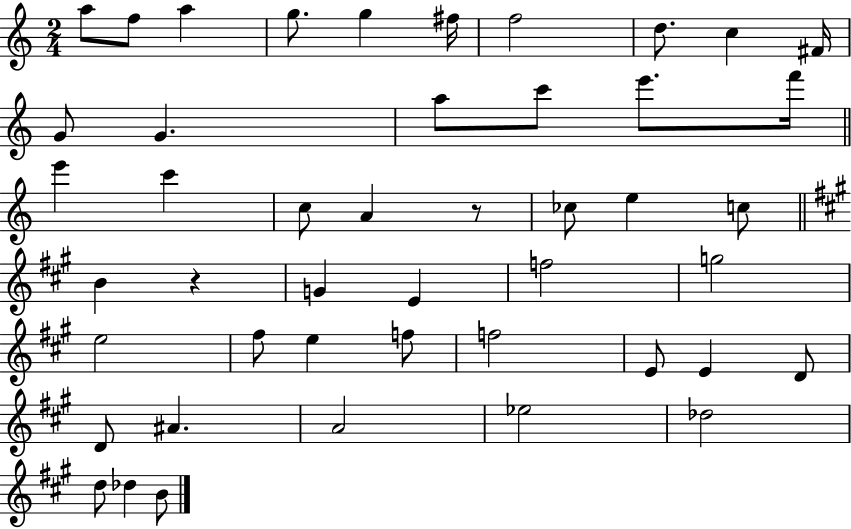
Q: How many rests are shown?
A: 2